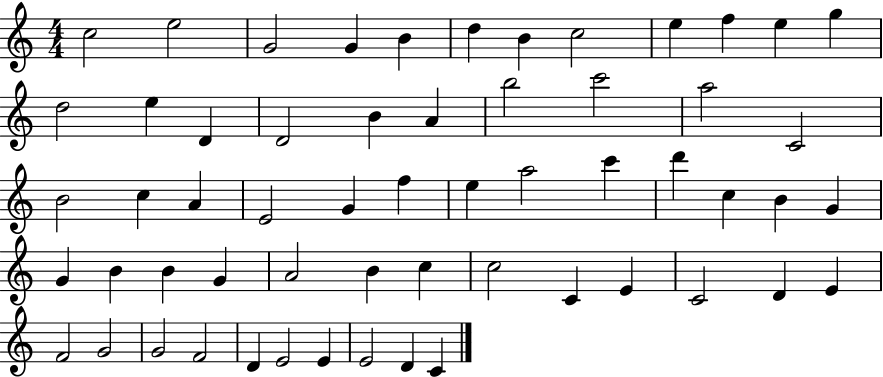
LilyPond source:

{
  \clef treble
  \numericTimeSignature
  \time 4/4
  \key c \major
  c''2 e''2 | g'2 g'4 b'4 | d''4 b'4 c''2 | e''4 f''4 e''4 g''4 | \break d''2 e''4 d'4 | d'2 b'4 a'4 | b''2 c'''2 | a''2 c'2 | \break b'2 c''4 a'4 | e'2 g'4 f''4 | e''4 a''2 c'''4 | d'''4 c''4 b'4 g'4 | \break g'4 b'4 b'4 g'4 | a'2 b'4 c''4 | c''2 c'4 e'4 | c'2 d'4 e'4 | \break f'2 g'2 | g'2 f'2 | d'4 e'2 e'4 | e'2 d'4 c'4 | \break \bar "|."
}